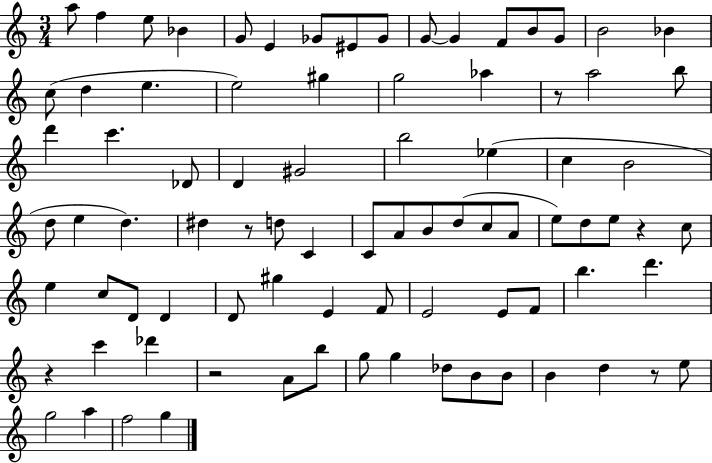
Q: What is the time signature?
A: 3/4